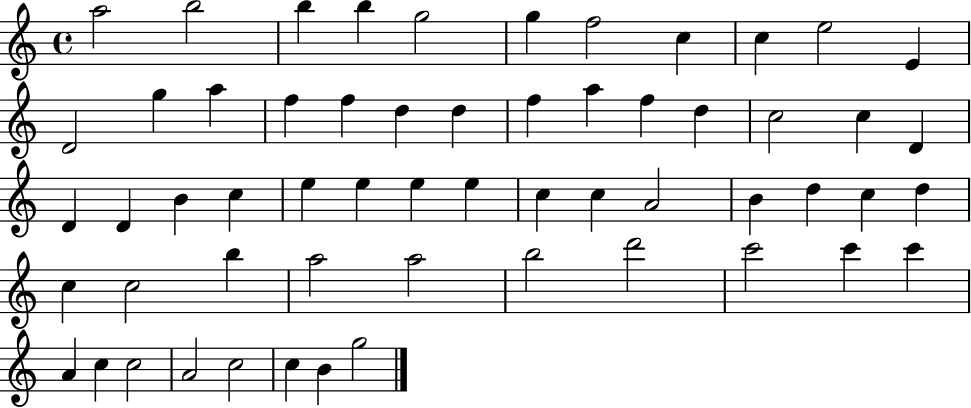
X:1
T:
M:C
L:1/8
K:C
a4 b4 | b2 b2 g4 | g2 f4 c2 | c2 e4 E2 |
D4 g2 a2 | f2 f2 d2 d2 | f2 a2 f2 d2 | c4 c2 D2 |
D2 D2 B2 c2 | e2 e2 e2 e2 | c2 c2 A4 | B2 d2 c2 d2 |
c2 c4 b2 | a4 a4 | b4 d'4 | c'4 c'2 c'2 |
A2 c2 c4 | A4 c4 | c2 B2 g4 |]